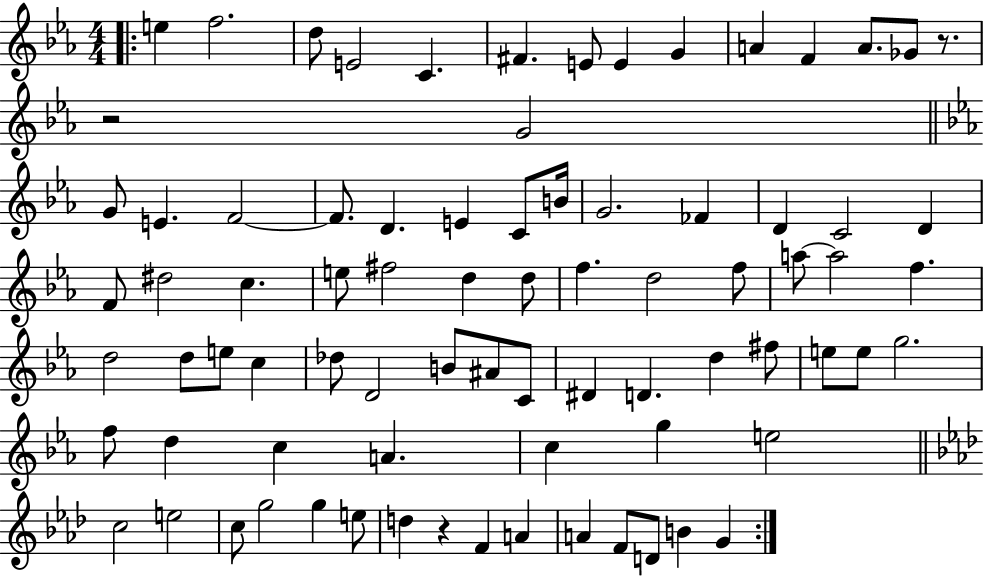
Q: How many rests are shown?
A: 3